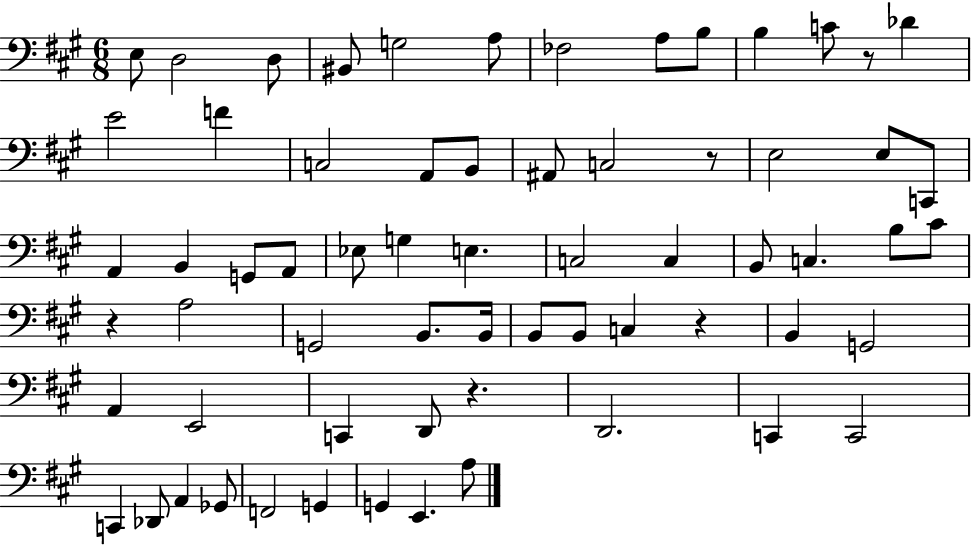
E3/e D3/h D3/e B#2/e G3/h A3/e Fb3/h A3/e B3/e B3/q C4/e R/e Db4/q E4/h F4/q C3/h A2/e B2/e A#2/e C3/h R/e E3/h E3/e C2/e A2/q B2/q G2/e A2/e Eb3/e G3/q E3/q. C3/h C3/q B2/e C3/q. B3/e C#4/e R/q A3/h G2/h B2/e. B2/s B2/e B2/e C3/q R/q B2/q G2/h A2/q E2/h C2/q D2/e R/q. D2/h. C2/q C2/h C2/q Db2/e A2/q Gb2/e F2/h G2/q G2/q E2/q. A3/e